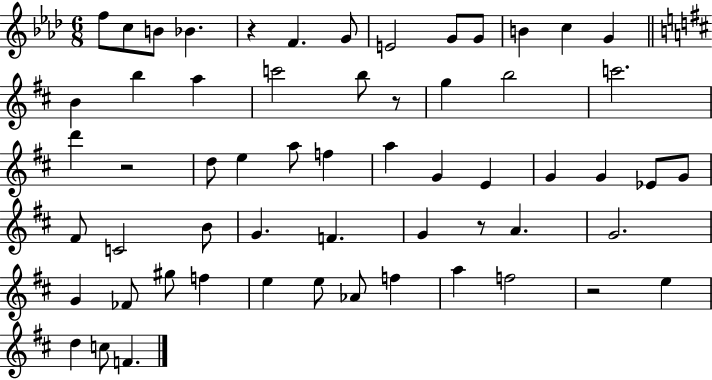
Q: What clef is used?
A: treble